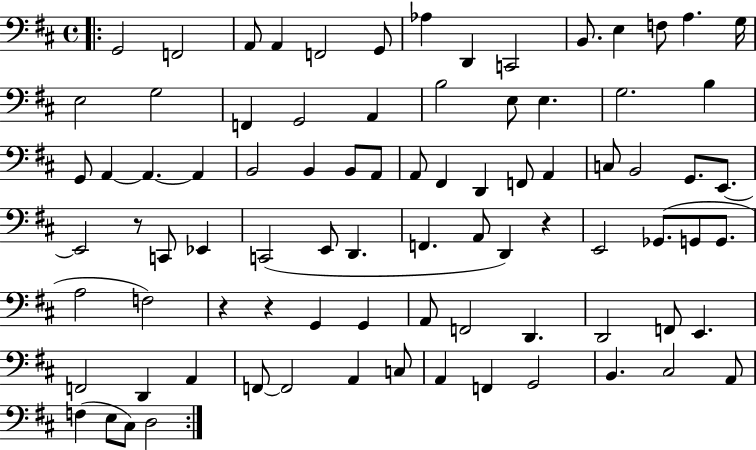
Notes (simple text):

G2/h F2/h A2/e A2/q F2/h G2/e Ab3/q D2/q C2/h B2/e. E3/q F3/e A3/q. G3/s E3/h G3/h F2/q G2/h A2/q B3/h E3/e E3/q. G3/h. B3/q G2/e A2/q A2/q. A2/q B2/h B2/q B2/e A2/e A2/e F#2/q D2/q F2/e A2/q C3/e B2/h G2/e. E2/e. E2/h R/e C2/e Eb2/q C2/h E2/e D2/q. F2/q. A2/e D2/q R/q E2/h Gb2/e. G2/e G2/e. A3/h F3/h R/q R/q G2/q G2/q A2/e F2/h D2/q. D2/h F2/e E2/q. F2/h D2/q A2/q F2/e F2/h A2/q C3/e A2/q F2/q G2/h B2/q. C#3/h A2/e F3/q E3/e C#3/e D3/h